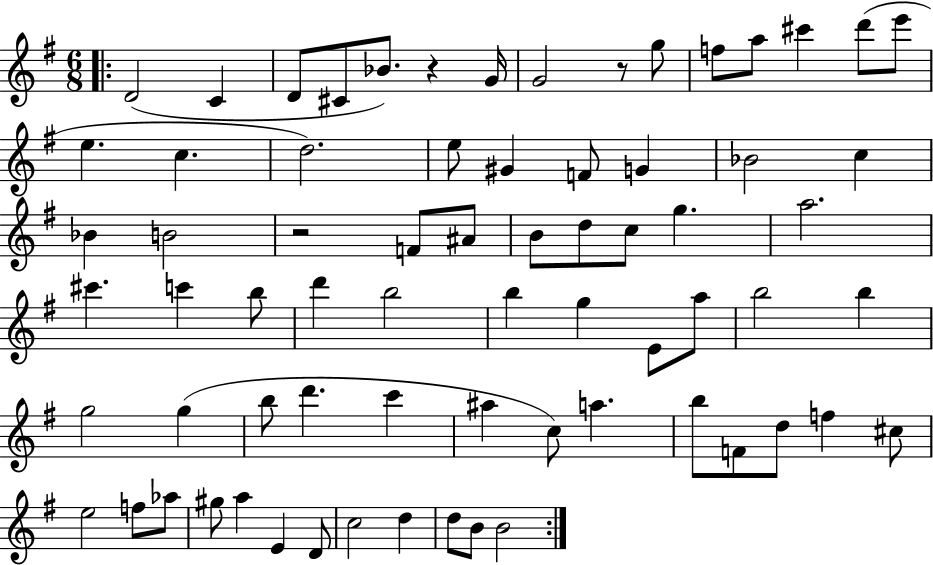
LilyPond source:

{
  \clef treble
  \numericTimeSignature
  \time 6/8
  \key g \major
  \repeat volta 2 { \bar ".|:" d'2( c'4 | d'8 cis'8 bes'8.) r4 g'16 | g'2 r8 g''8 | f''8 a''8 cis'''4 d'''8( e'''8 | \break e''4. c''4. | d''2.) | e''8 gis'4 f'8 g'4 | bes'2 c''4 | \break bes'4 b'2 | r2 f'8 ais'8 | b'8 d''8 c''8 g''4. | a''2. | \break cis'''4. c'''4 b''8 | d'''4 b''2 | b''4 g''4 e'8 a''8 | b''2 b''4 | \break g''2 g''4( | b''8 d'''4. c'''4 | ais''4 c''8) a''4. | b''8 f'8 d''8 f''4 cis''8 | \break e''2 f''8 aes''8 | gis''8 a''4 e'4 d'8 | c''2 d''4 | d''8 b'8 b'2 | \break }
}